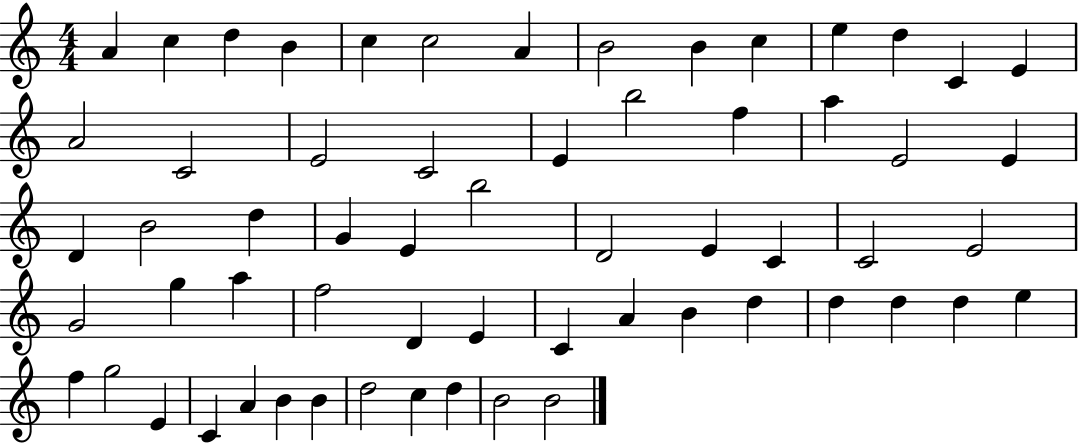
A4/q C5/q D5/q B4/q C5/q C5/h A4/q B4/h B4/q C5/q E5/q D5/q C4/q E4/q A4/h C4/h E4/h C4/h E4/q B5/h F5/q A5/q E4/h E4/q D4/q B4/h D5/q G4/q E4/q B5/h D4/h E4/q C4/q C4/h E4/h G4/h G5/q A5/q F5/h D4/q E4/q C4/q A4/q B4/q D5/q D5/q D5/q D5/q E5/q F5/q G5/h E4/q C4/q A4/q B4/q B4/q D5/h C5/q D5/q B4/h B4/h